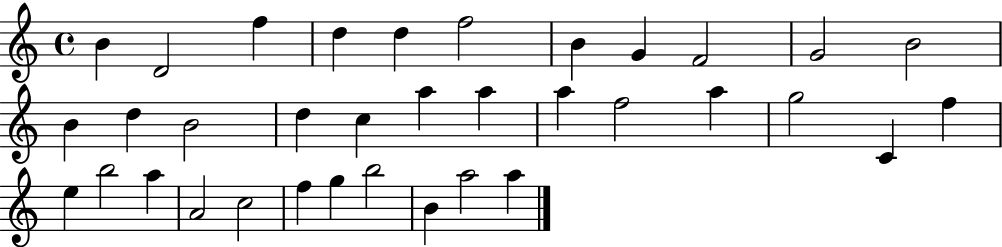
X:1
T:
M:C
L:1/8
K:C
B2 D4 f2 | d2 d2 f4 | B2 G2 F4 | G4 B4 |
B2 d2 B4 | d2 c2 a2 a2 | a2 f4 a2 | g4 C2 f2 |
e2 b4 a2 | A4 c4 | f2 g2 b4 | B2 a4 a2 |]